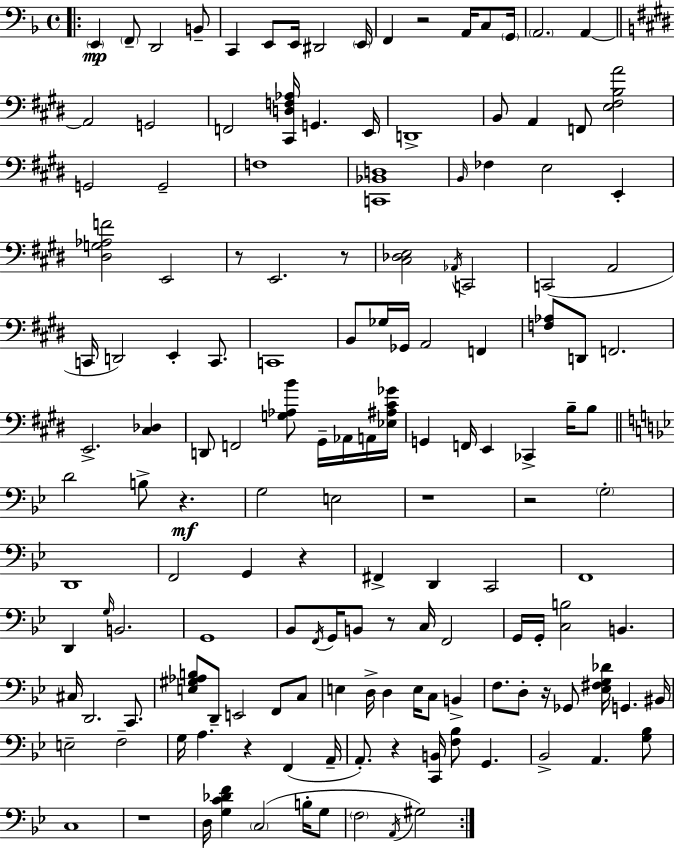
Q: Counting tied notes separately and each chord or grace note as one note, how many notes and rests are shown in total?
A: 150